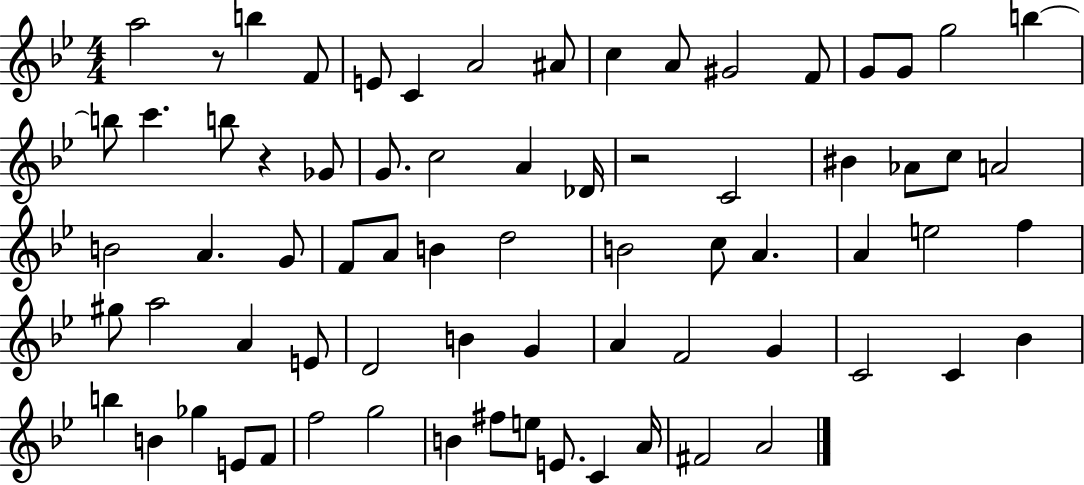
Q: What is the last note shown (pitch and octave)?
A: A4